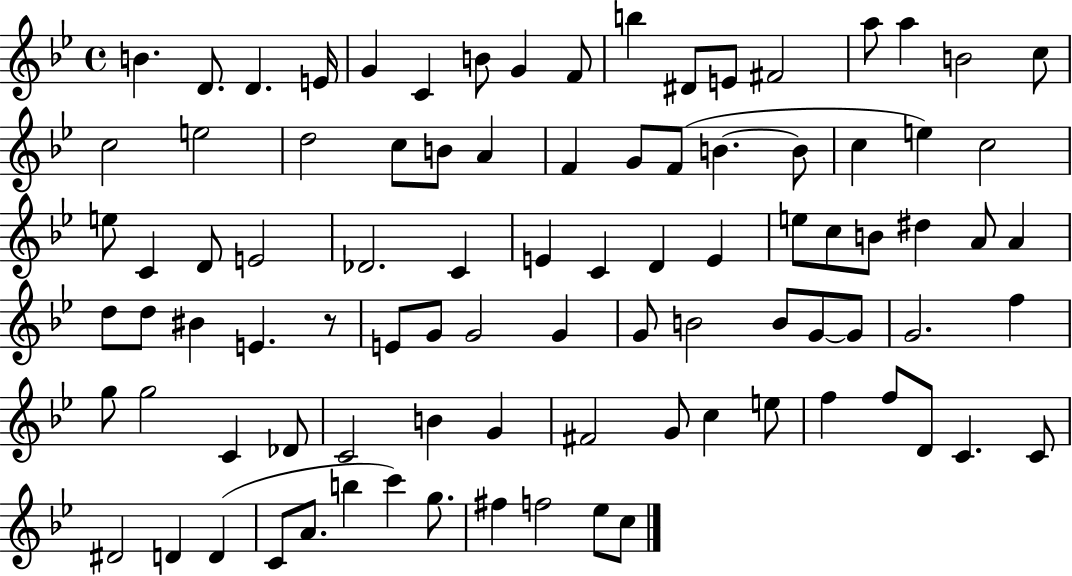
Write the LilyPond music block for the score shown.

{
  \clef treble
  \time 4/4
  \defaultTimeSignature
  \key bes \major
  b'4. d'8. d'4. e'16 | g'4 c'4 b'8 g'4 f'8 | b''4 dis'8 e'8 fis'2 | a''8 a''4 b'2 c''8 | \break c''2 e''2 | d''2 c''8 b'8 a'4 | f'4 g'8 f'8( b'4.~ b'8 | c''4 e''4) c''2 | \break e''8 c'4 d'8 e'2 | des'2. c'4 | e'4 c'4 d'4 e'4 | e''8 c''8 b'8 dis''4 a'8 a'4 | \break d''8 d''8 bis'4 e'4. r8 | e'8 g'8 g'2 g'4 | g'8 b'2 b'8 g'8~ g'8 | g'2. f''4 | \break g''8 g''2 c'4 des'8 | c'2 b'4 g'4 | fis'2 g'8 c''4 e''8 | f''4 f''8 d'8 c'4. c'8 | \break dis'2 d'4 d'4( | c'8 a'8. b''4 c'''4) g''8. | fis''4 f''2 ees''8 c''8 | \bar "|."
}